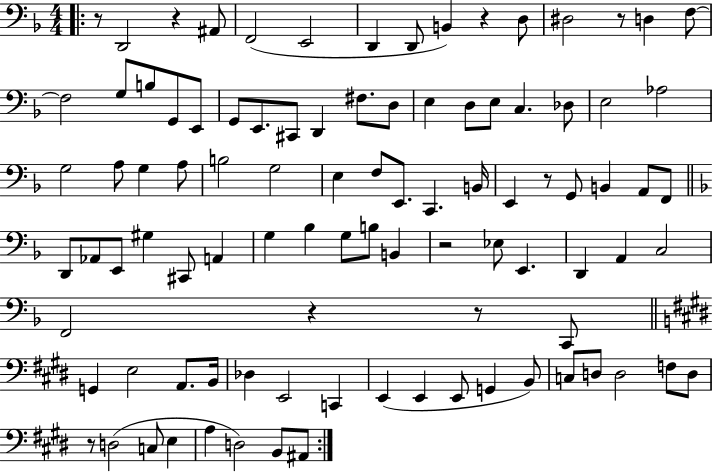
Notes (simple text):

R/e D2/h R/q A#2/e F2/h E2/h D2/q D2/e B2/q R/q D3/e D#3/h R/e D3/q F3/e F3/h G3/e B3/e G2/e E2/e G2/e E2/e. C#2/e D2/q F#3/e. D3/e E3/q D3/e E3/e C3/q. Db3/e E3/h Ab3/h G3/h A3/e G3/q A3/e B3/h G3/h E3/q F3/e E2/e. C2/q. B2/s E2/q R/e G2/e B2/q A2/e F2/e D2/e Ab2/e E2/e G#3/q C#2/e A2/q G3/q Bb3/q G3/e B3/e B2/q R/h Eb3/e E2/q. D2/q A2/q C3/h F2/h R/q R/e C2/e G2/q E3/h A2/e. B2/s Db3/q E2/h C2/q E2/q E2/q E2/e G2/q B2/e C3/e D3/e D3/h F3/e D3/e R/e D3/h C3/e E3/q A3/q D3/h B2/e A#2/e